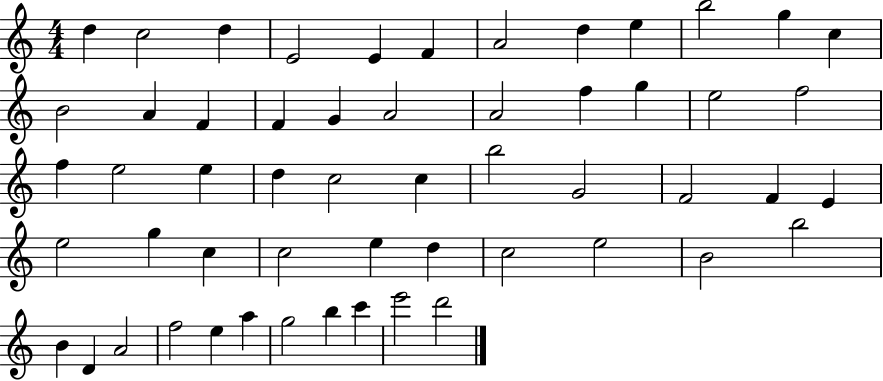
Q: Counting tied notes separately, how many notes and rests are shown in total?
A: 55